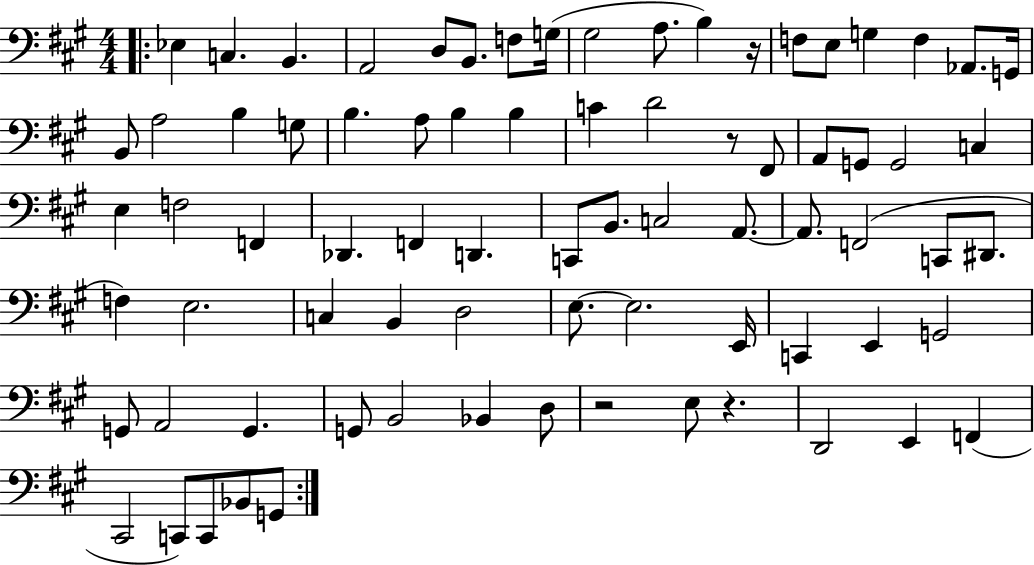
X:1
T:
M:4/4
L:1/8
K:A clef=bass
|: _E,2 =C,3 B,,3 | A,,4 D, B,,3/2 =F, (=G,/2 | G,4 A,3/2 B,2) z/2 | =F, E, =G,2 =F,2 _A,,3/2 =G,,/2 |
B,, A,4 B,2 =G, | B,3 A, B,2 B,2 | =C2 D4 z F,, | A,, =G,, =G,,4 =C,2 |
E,2 =F,4 =F,,2 | _D,,3 =F,,2 =D,,3 | =C,, B,,3/2 =C,4 A,,3/2- | A,,3/2 (=F,,4 =C,, ^D,,3/2 |
=F,2) E,6 | =C,2 B,,2 D,4 | E,3/2- E,6 E,,/2 | =C,,2 E,,2 =G,,4 |
=G,, A,,4 =G,,3 | =G,, B,,4 _B,,2 D, | z4 E, z3 | D,,4 E,,2 (=F,,2 |
C,,4 =C,,) =C,, _B,, =G,, :|